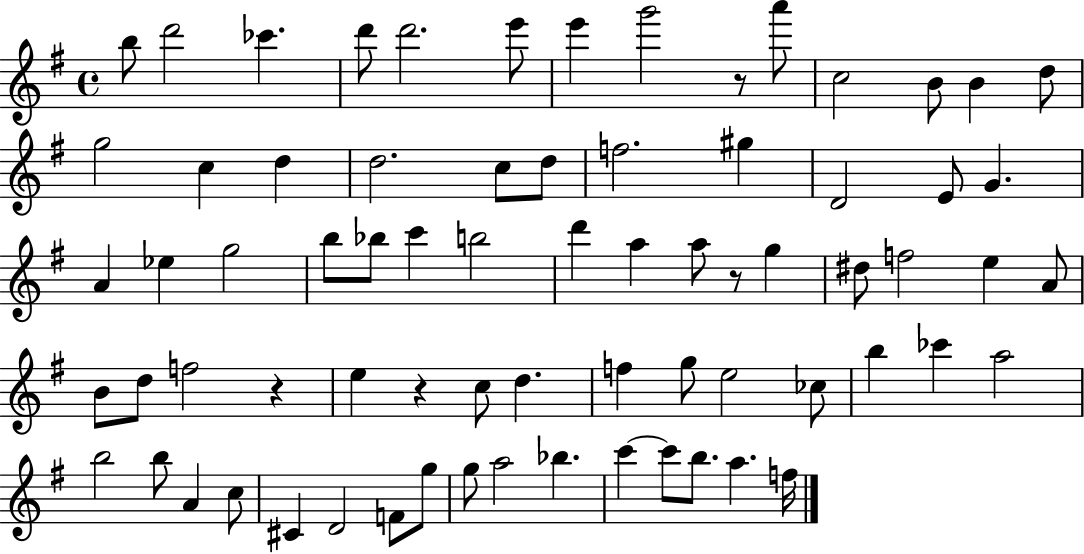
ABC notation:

X:1
T:
M:C
L:1/8
K:G
b d'4 _c'3 | d' d'6 e' | e'2 g'4 z a' | c4 B B2 d |
g4 c2 d2 | d6 c d | =f6 ^g2 | D4 E G3 |
A2 _e2 g4 | b _b c'2 =b4 | d'2 a2 a z g2 | ^d =f4 e2 A |
B d =f4 z2 | e2 z2 c d3 | =f2 g e4 _c | b2 _c'2 a4 |
b4 b A2 c | ^C2 D4 =F g | g a4 _b3 | c'2- c' b3/2 a3 =f/2 |]